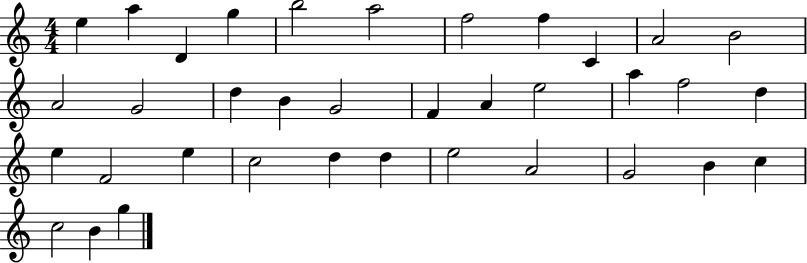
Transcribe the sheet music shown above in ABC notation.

X:1
T:
M:4/4
L:1/8
K:C
e2 a2 D2 g2 | b4 a4 | f4 f2 C2 | A4 B4 |
A4 G4 | d2 B2 G4 | F2 A2 e4 | a2 f4 d2 |
e2 F4 e2 | c4 d2 d2 | e4 A4 | G4 B2 c2 |
c4 B2 g2 |]